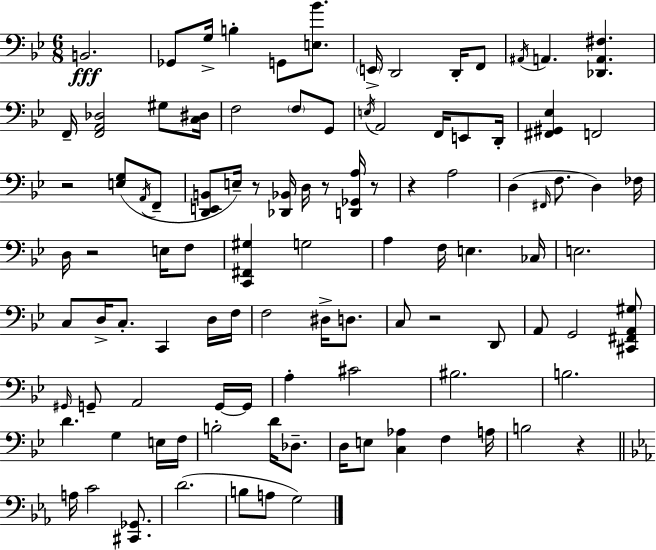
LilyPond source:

{
  \clef bass
  \numericTimeSignature
  \time 6/8
  \key g \minor
  b,2.\fff | ges,8 g16-> b4-. g,8 <e bes'>8. | \parenthesize e,16-> d,2 d,16-. f,8 | \acciaccatura { ais,16 } a,4. <des, a, fis>4. | \break f,16-- <f, a, des>2 gis8 <c dis>16 | f2 \parenthesize f8 g,8 | \acciaccatura { e16 } a,2 f,16 e,8 d,16-. | <fis, gis, ees>4 f,2 | \break r2 <e g>8( \acciaccatura { a,16 } f,8-- | <d, e, b,>8 e16--) r8 <des, bes,>16 d16 r8 <d, ges, a>16 r8 | r4 a2 | d4( \grace { fis,16 } f8. d4) fes16 | \break d16 r2 e16 f8 | <c, fis, gis>4 g2 | a4 f16 e4. ces16 | e2. | \break c8 d16-> c8.-. c,4 d16 f16 | f2 dis16-> d8. | c8 r2 d,8 | a,8 g,2 <cis, fis, a, gis>8 | \break \grace { gis,16 } g,8-- a,2 g,16~ g,16 | a4-. cis'2 | bis2. | b2. | \break d'4. g4 e16 f16 | b2-. d'16 des8.-- | d16 e8 <c aes>4 f4 a16 | b2 r4 | \break \bar "||" \break \key ees \major a16 c'2 <cis, ges,>8. | d'2.( | b8 a8 g2) | \bar "|."
}